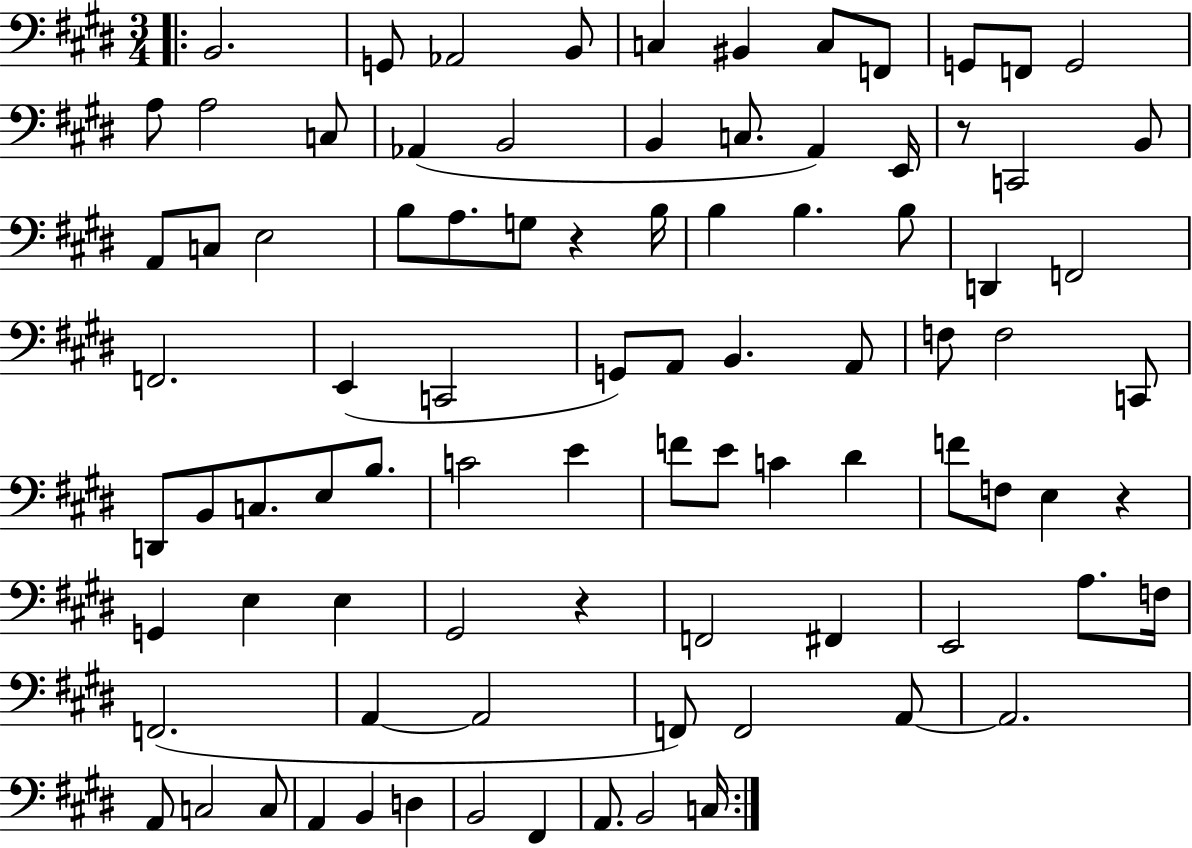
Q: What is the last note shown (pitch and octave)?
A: C3